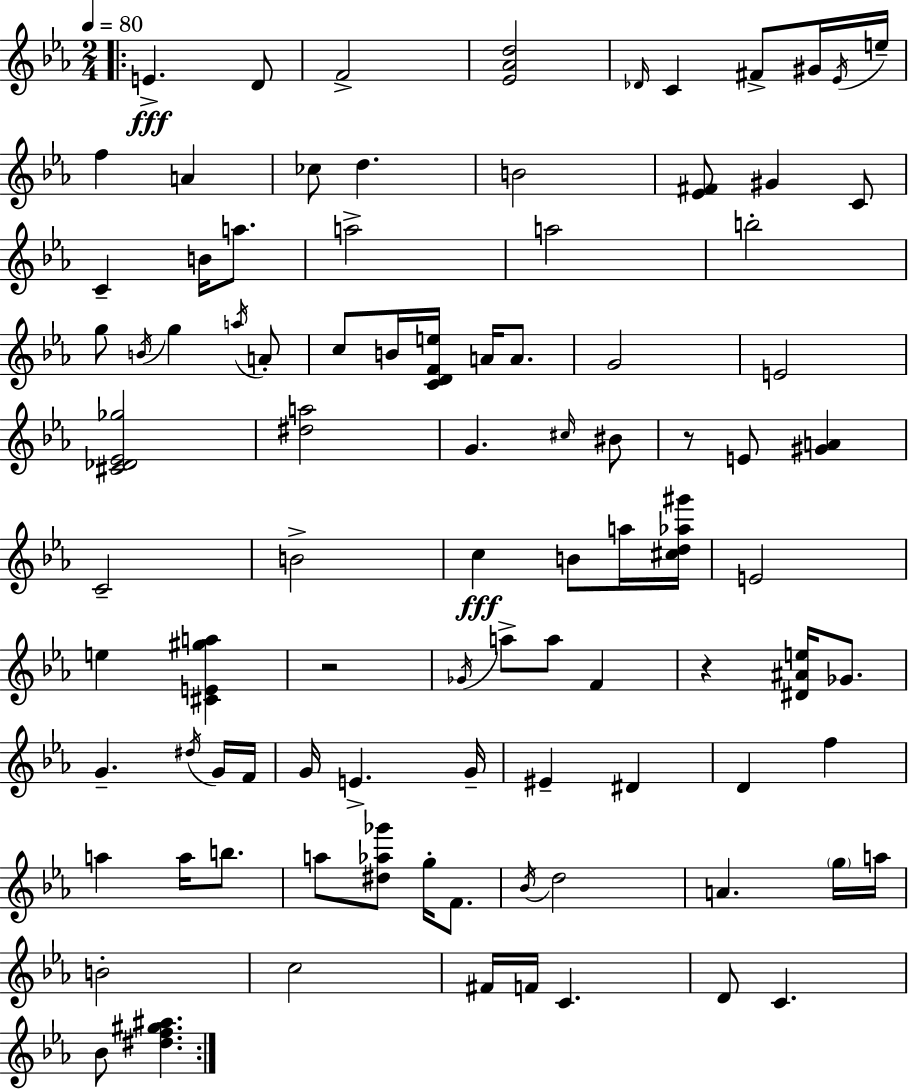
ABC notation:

X:1
T:
M:2/4
L:1/8
Q:1/4=80
K:Cm
|: !fff!!accent!=E3 D | !accent!F4 | [EAd]4 | {_D/2} C2 !accent!^F ^G/2 {/E/2} !tenuto!=e/2 |
f2 =A2 | _c d3 | =B4 | [E^F] ^G2 C |
!tenuto!C2 =B/2 =a3/2 | !accent!=a4 | =a4 | .=b4 |
g {/=B/2} g2 {/=a/2} .=A | c =B/2 [CDF=e]/2 =A/2 =A3/2 | G4 | =E4 |
[^C_DE_g]4 | [^d=a]4 | G3 {^c/2} ^B | z =E [^G=A]2 |
!tenuto!C4 | !accent!=B4 | !fff!c2 =B =a/2 [^cd_a^g']/2 | =E4 |
=e2 [^C=E^g=a]2 | z4 | {/_G/2} !accent!=a =a F2 | z2 [^D^A=e]/2 _G3/2 |
!tenuto!G3 {/^d/2} G/2 F/2 | G/2 !accent!=E3 !tenuto!G/2 | !tenuto!^E2 ^D2 | D2 f2 |
=a2 =a/2 =b3/2 | =a [^d_a_g'] .=g/2 F3/2 | {/B/2} d4 | =A3 g/2 =a/2 |
.=B4 | c4 | ^F/2 =F/2 C3 | D C3 |
B [^df^g^a]3 :|